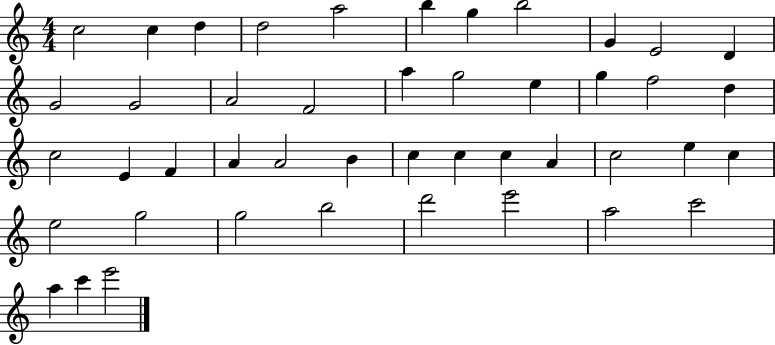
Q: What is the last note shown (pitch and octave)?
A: E6